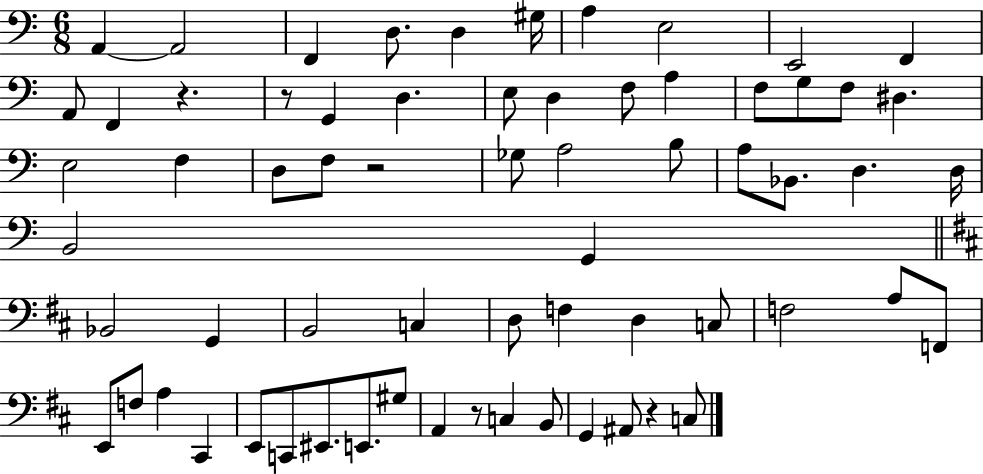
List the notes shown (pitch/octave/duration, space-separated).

A2/q A2/h F2/q D3/e. D3/q G#3/s A3/q E3/h E2/h F2/q A2/e F2/q R/q. R/e G2/q D3/q. E3/e D3/q F3/e A3/q F3/e G3/e F3/e D#3/q. E3/h F3/q D3/e F3/e R/h Gb3/e A3/h B3/e A3/e Bb2/e. D3/q. D3/s B2/h G2/q Bb2/h G2/q B2/h C3/q D3/e F3/q D3/q C3/e F3/h A3/e F2/e E2/e F3/e A3/q C#2/q E2/e C2/e E#2/e. E2/e. G#3/e A2/q R/e C3/q B2/e G2/q A#2/e R/q C3/e